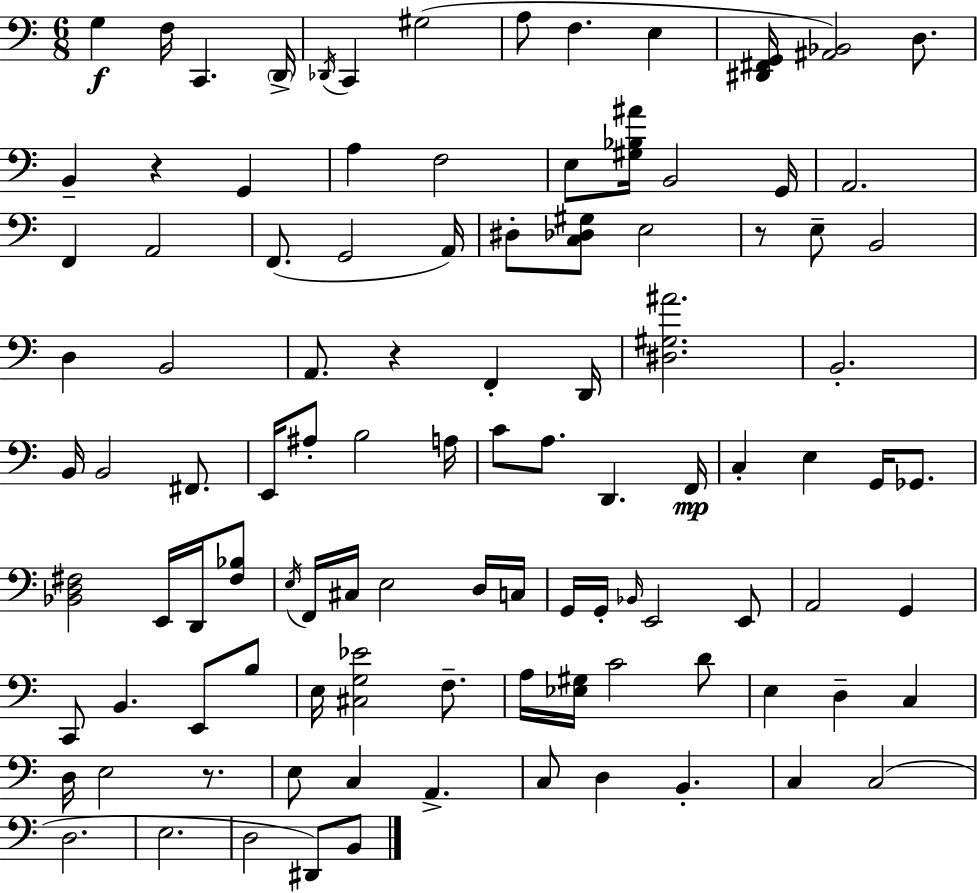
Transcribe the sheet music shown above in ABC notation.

X:1
T:
M:6/8
L:1/8
K:C clef=bass
!f!G,2 F,/2 C,,3 !accent!D,,/2 | {/_D,,/2} C,,2 (^G,4 | A, F,3 E,2 | [^D,,^F,,G,,]/2 [^A,,_B,,]4) =D,3/2 |
!tenuto!B,,2 z2 G,,2 | A,2 F,4 | E, [^G,_B,^A]/2 =B,,4 =G,,/2 | A,,6 |
F,,2 A,,4 | (F,,3/2 G,,4 A,,/2) | .^D, [C,_D,^G,] E,4 | z !tenuto!E, B,,4 |
D,2 B,,4 | A,,3/2 z2 .F,,2 D,,/2 | [^D,^G,^A]6 | .B,,6 |
B,,/2 B,,4 ^F,,3/2 | E,,/2 .^A, B,4 =A,/2 | C A,3/2 D,,3 !mp!F,,/2 | .C,2 E,2 G,,/2 _G,,3/2 |
[_B,,D,^F,]4 E,,/2 D,,/2 [^F,_B,] | {/E,/2} F,,/2 ^C,/2 E,4 D,/2 =C,/2 | G,,/2 .G,,/2 {_B,,/2} E,,4 E,, | A,,4 G,,2 |
C,, B,,3 E,, B, | E,/2 [^C,G,_E]4 !tenuto!F,3/2 | A,/2 [_E,^G,]/2 C4 D | E,2 !tenuto!D,2 C,2 |
D,/2 E,4 z3/2 | E, C,2 !accent!A,,3 | C, D,2 .B,,3 | C,2 (C,4 |
D,6 | E,6 | D,4 ^D,,) B,, |]